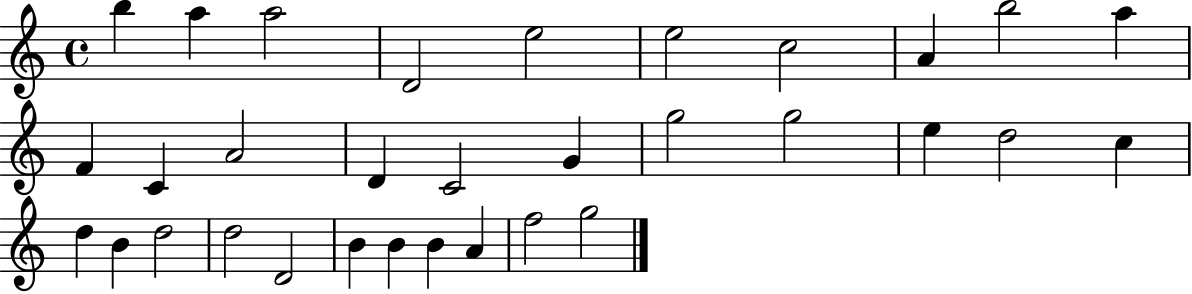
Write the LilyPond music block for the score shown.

{
  \clef treble
  \time 4/4
  \defaultTimeSignature
  \key c \major
  b''4 a''4 a''2 | d'2 e''2 | e''2 c''2 | a'4 b''2 a''4 | \break f'4 c'4 a'2 | d'4 c'2 g'4 | g''2 g''2 | e''4 d''2 c''4 | \break d''4 b'4 d''2 | d''2 d'2 | b'4 b'4 b'4 a'4 | f''2 g''2 | \break \bar "|."
}